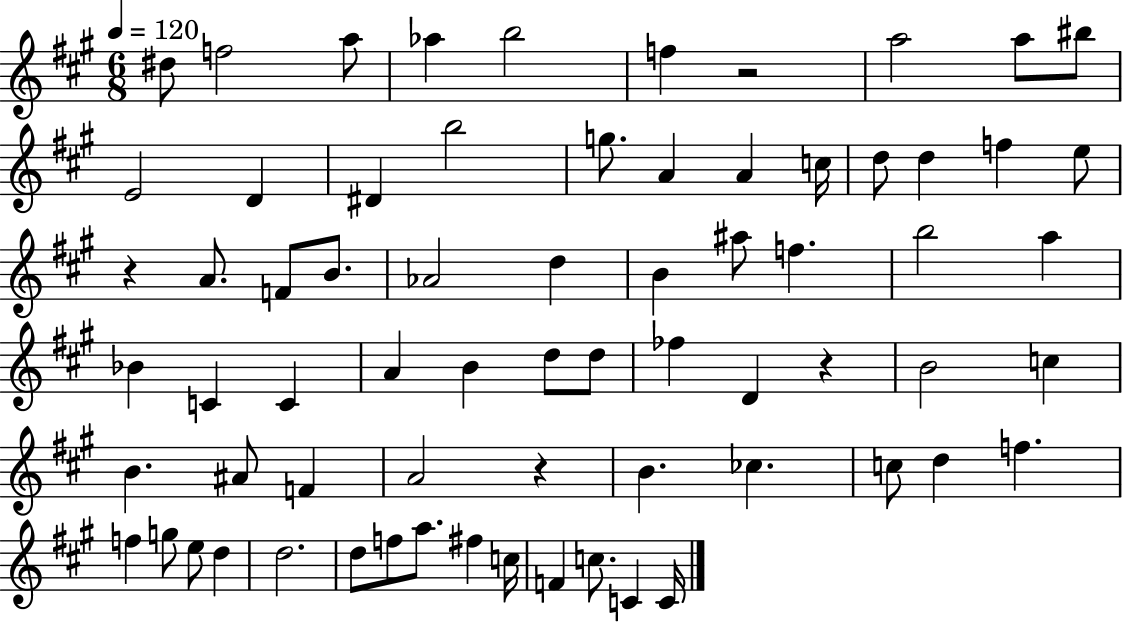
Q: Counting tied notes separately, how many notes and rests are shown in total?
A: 69